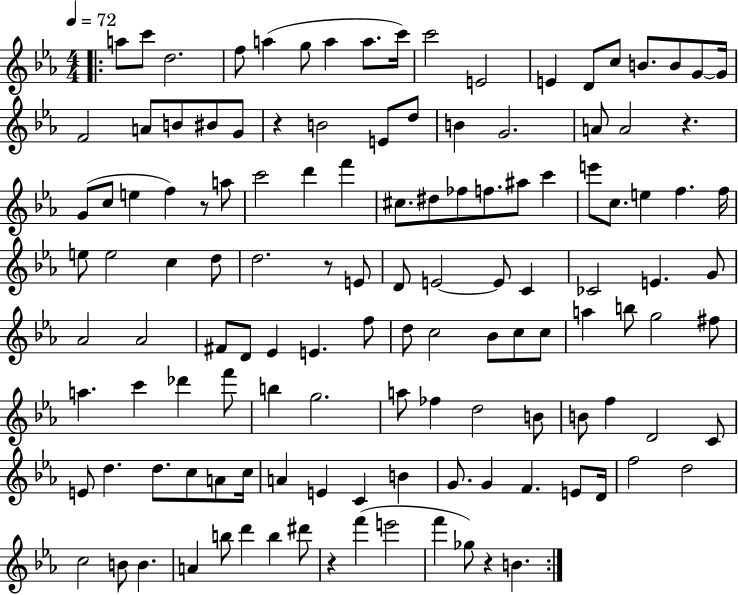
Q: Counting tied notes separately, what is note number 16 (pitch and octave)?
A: B4